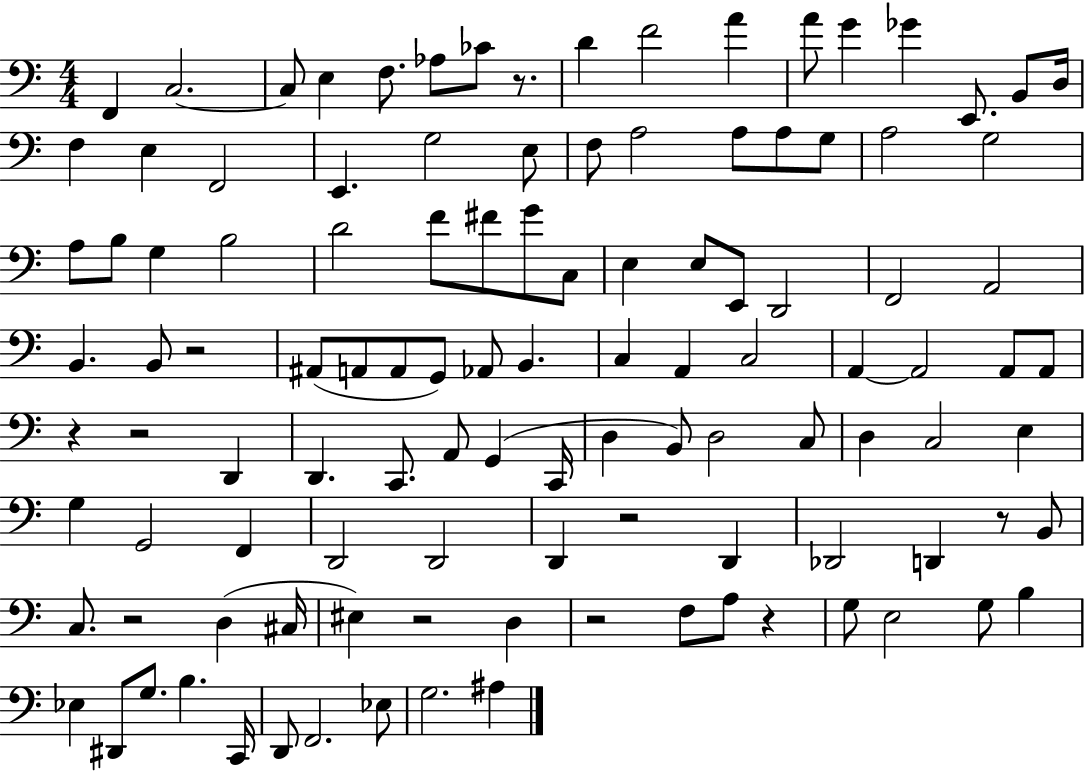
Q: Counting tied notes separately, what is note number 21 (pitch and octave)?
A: G3